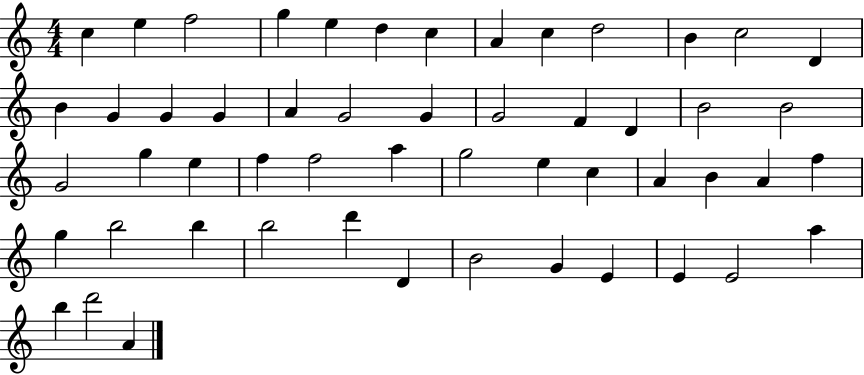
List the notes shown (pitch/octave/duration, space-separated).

C5/q E5/q F5/h G5/q E5/q D5/q C5/q A4/q C5/q D5/h B4/q C5/h D4/q B4/q G4/q G4/q G4/q A4/q G4/h G4/q G4/h F4/q D4/q B4/h B4/h G4/h G5/q E5/q F5/q F5/h A5/q G5/h E5/q C5/q A4/q B4/q A4/q F5/q G5/q B5/h B5/q B5/h D6/q D4/q B4/h G4/q E4/q E4/q E4/h A5/q B5/q D6/h A4/q